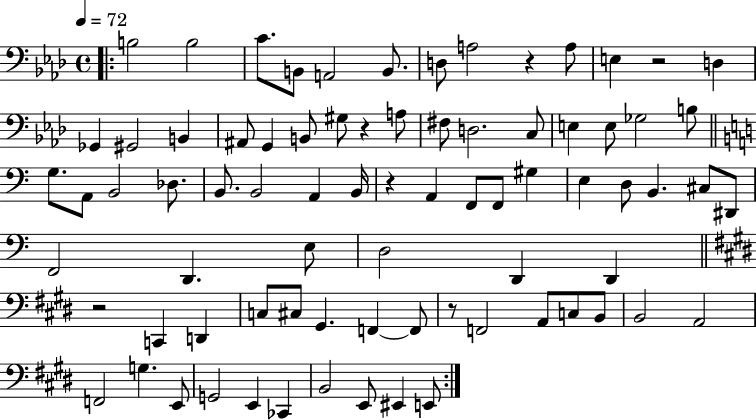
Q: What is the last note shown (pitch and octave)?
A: E2